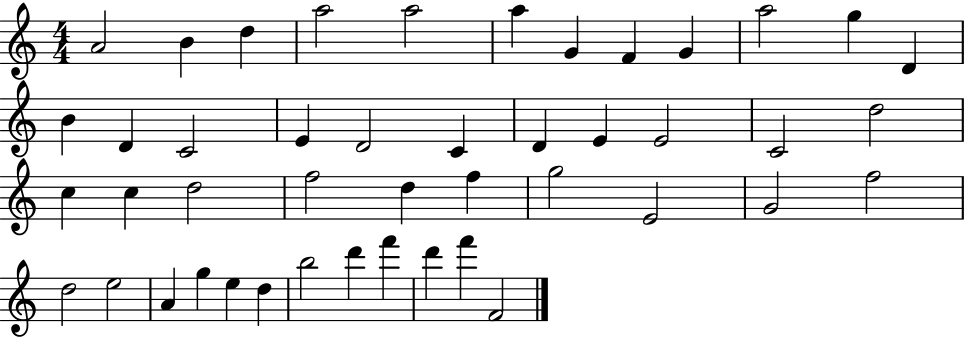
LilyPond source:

{
  \clef treble
  \numericTimeSignature
  \time 4/4
  \key c \major
  a'2 b'4 d''4 | a''2 a''2 | a''4 g'4 f'4 g'4 | a''2 g''4 d'4 | \break b'4 d'4 c'2 | e'4 d'2 c'4 | d'4 e'4 e'2 | c'2 d''2 | \break c''4 c''4 d''2 | f''2 d''4 f''4 | g''2 e'2 | g'2 f''2 | \break d''2 e''2 | a'4 g''4 e''4 d''4 | b''2 d'''4 f'''4 | d'''4 f'''4 f'2 | \break \bar "|."
}